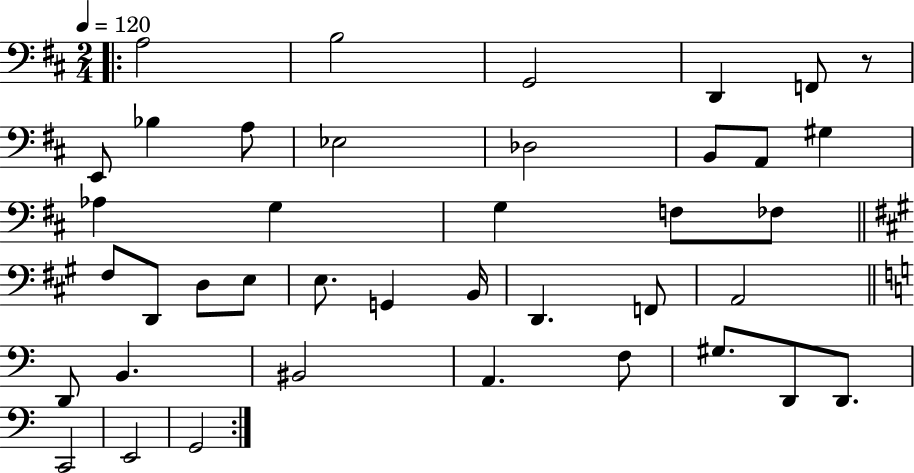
X:1
T:
M:2/4
L:1/8
Q:1/4=120
K:D clef=bass
|: A,4 | B,4 | G,,4 | D,,2 =F,, z |
E,, _B,2 A, | _E,4 | _D,4 | B,, A,, ^G,2 |
_A,2 G,2 | G,2 =F, _F, ||
K:A clef=bass
F, D,, D, E, | E,3/2 =G,,2 B,,/2 | D,,3 =F,, | A,,4 ||
K:Am clef=bass
D,, B,,3 | ^B,,4 | A,,3 F, | ^G,3/2 D,, D,,3/2 |
C,,4 | E,,4 | G,,4 :|